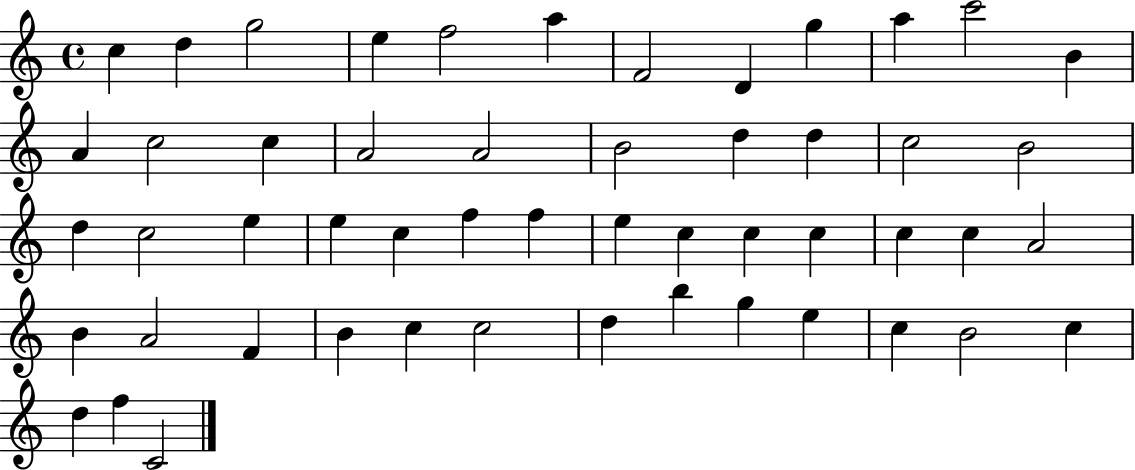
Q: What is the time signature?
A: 4/4